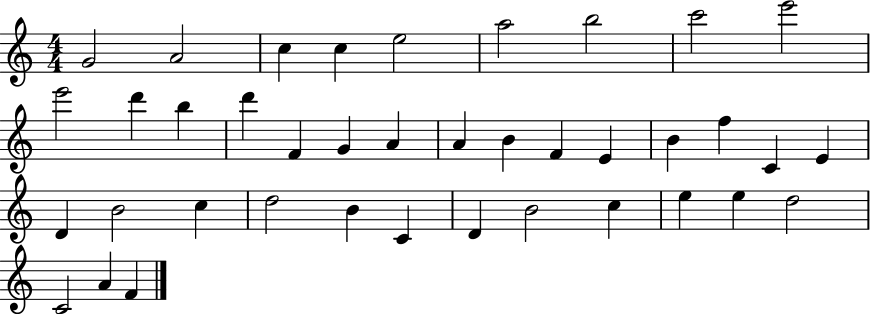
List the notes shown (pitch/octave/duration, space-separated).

G4/h A4/h C5/q C5/q E5/h A5/h B5/h C6/h E6/h E6/h D6/q B5/q D6/q F4/q G4/q A4/q A4/q B4/q F4/q E4/q B4/q F5/q C4/q E4/q D4/q B4/h C5/q D5/h B4/q C4/q D4/q B4/h C5/q E5/q E5/q D5/h C4/h A4/q F4/q